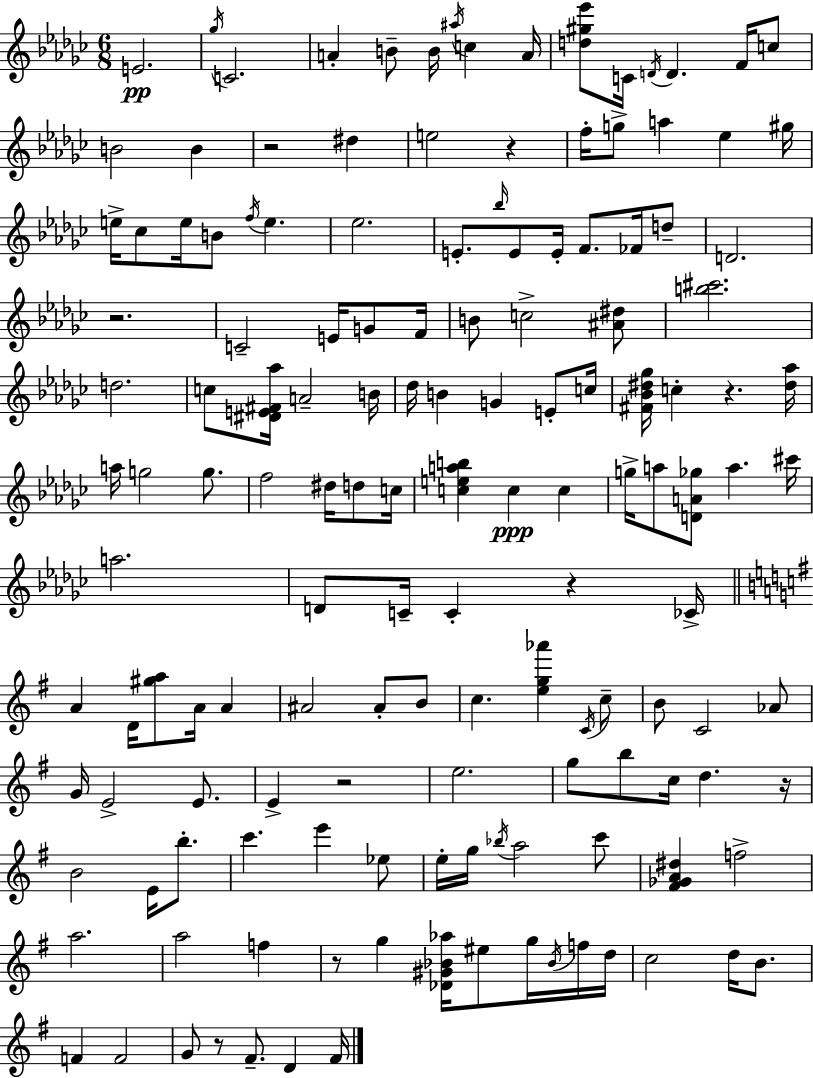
{
  \clef treble
  \numericTimeSignature
  \time 6/8
  \key ees \minor
  e'2.\pp | \acciaccatura { ges''16 } c'2. | a'4-. b'8-- b'16 \acciaccatura { ais''16 } c''4 a'16 | <d'' gis'' ees'''>8 c'16 \acciaccatura { d'16 } d'4. f'16 c''8 | \break b'2 b'4 | r2 dis''4 | e''2 r4 | f''16-. g''8-> a''4 ees''4 gis''16 | \break e''16-> ces''8 e''16 b'8 \acciaccatura { f''16 } e''4. | ees''2. | e'8.-. \grace { bes''16 } e'8 e'16-. f'8. fes'16 d''8-- | d'2. | \break r2. | c'2-- e'16 g'8 f'16 | b'8 c''2-> <ais' dis''>8 | <b'' cis'''>2. | \break d''2. | c''8 <dis' e' fis' aes''>16 a'2-- b'16 | des''16 b'4 g'4 e'8-. c''16 | <fis' bes' dis'' ges''>16 c''4-. r4. <dis'' aes''>16 | \break a''16 g''2 g''8. | f''2 dis''16 d''8 c''16 | <c'' e'' a'' b''>4 c''4\ppp c''4 | g''16-> a''8 <d' a' ges''>8 a''4. cis'''16 | \break a''2. | d'8 c'16-- c'4-. r4 ces'16-> | \bar "||" \break \key g \major a'4 d'16 <gis'' a''>8 a'16 a'4 | ais'2 ais'8-. b'8 | c''4. <e'' g'' aes'''>4 \acciaccatura { c'16 } c''8-- | b'8 c'2 aes'8 | \break g'16 e'2-> e'8. | e'4-> r2 | e''2. | g''8 b''8 c''16 d''4. r16 | \break b'2 e'16 b''8.-. | c'''4. e'''4 ees''8 | e''16-. g''16 \acciaccatura { bes''16 } a''2 c'''8 | <fis' ges' a' dis''>4 f''2-> | \break a''2. | a''2 f''4 | r8 g''4 <des' gis' bes' aes''>16 eis''8 g''16 \acciaccatura { bes'16 } f''16 d''16 | c''2 d''16 b'8. | \break f'4 f'2 | g'8 r8 fis'8.-- d'4 fis'16 | \bar "|."
}